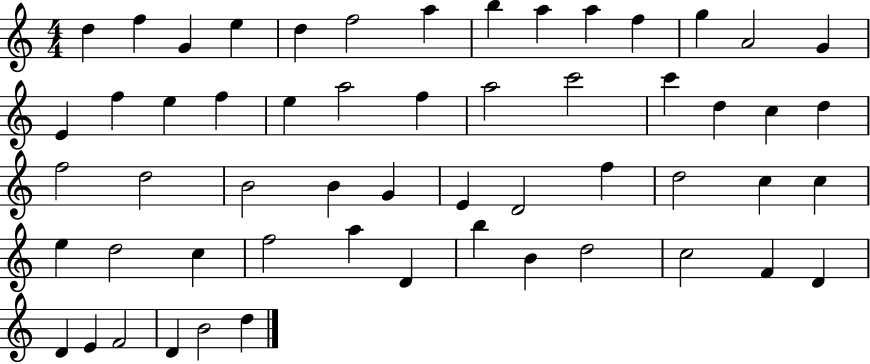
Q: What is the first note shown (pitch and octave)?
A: D5